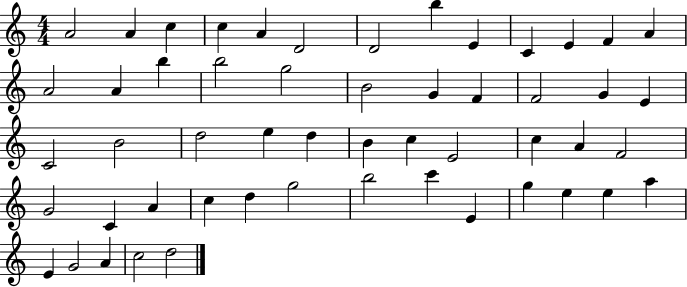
A4/h A4/q C5/q C5/q A4/q D4/h D4/h B5/q E4/q C4/q E4/q F4/q A4/q A4/h A4/q B5/q B5/h G5/h B4/h G4/q F4/q F4/h G4/q E4/q C4/h B4/h D5/h E5/q D5/q B4/q C5/q E4/h C5/q A4/q F4/h G4/h C4/q A4/q C5/q D5/q G5/h B5/h C6/q E4/q G5/q E5/q E5/q A5/q E4/q G4/h A4/q C5/h D5/h